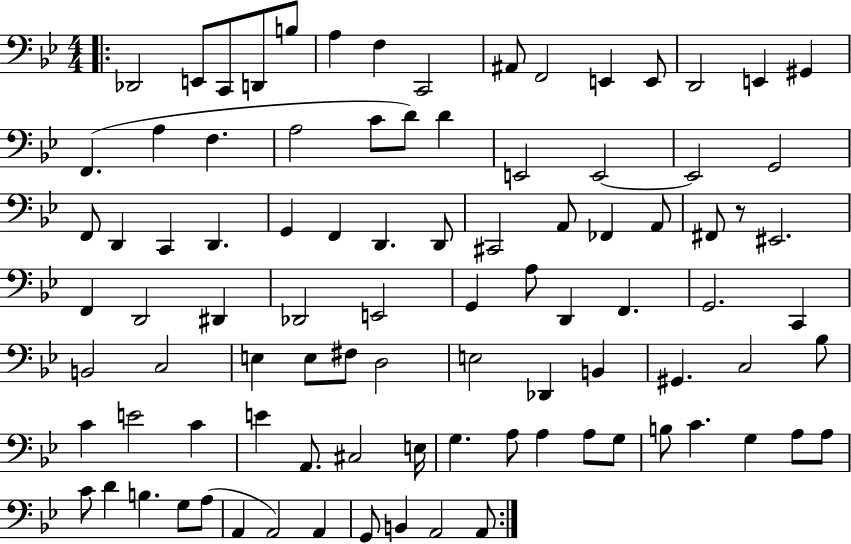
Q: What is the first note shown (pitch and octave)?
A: Db2